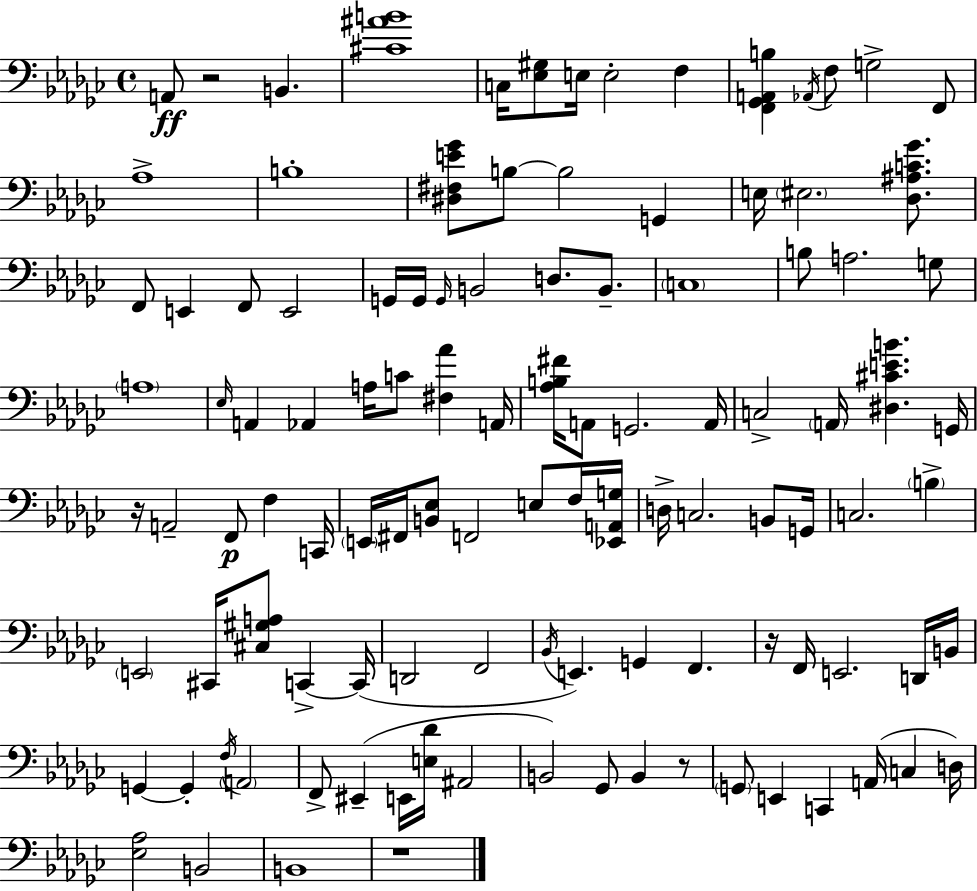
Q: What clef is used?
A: bass